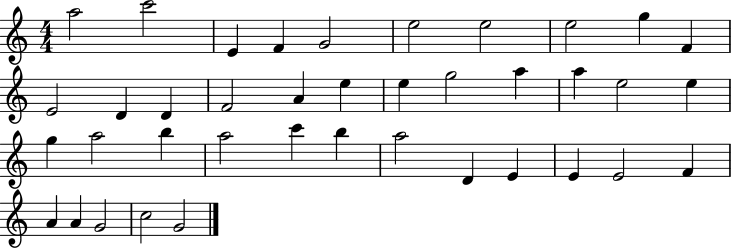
A5/h C6/h E4/q F4/q G4/h E5/h E5/h E5/h G5/q F4/q E4/h D4/q D4/q F4/h A4/q E5/q E5/q G5/h A5/q A5/q E5/h E5/q G5/q A5/h B5/q A5/h C6/q B5/q A5/h D4/q E4/q E4/q E4/h F4/q A4/q A4/q G4/h C5/h G4/h